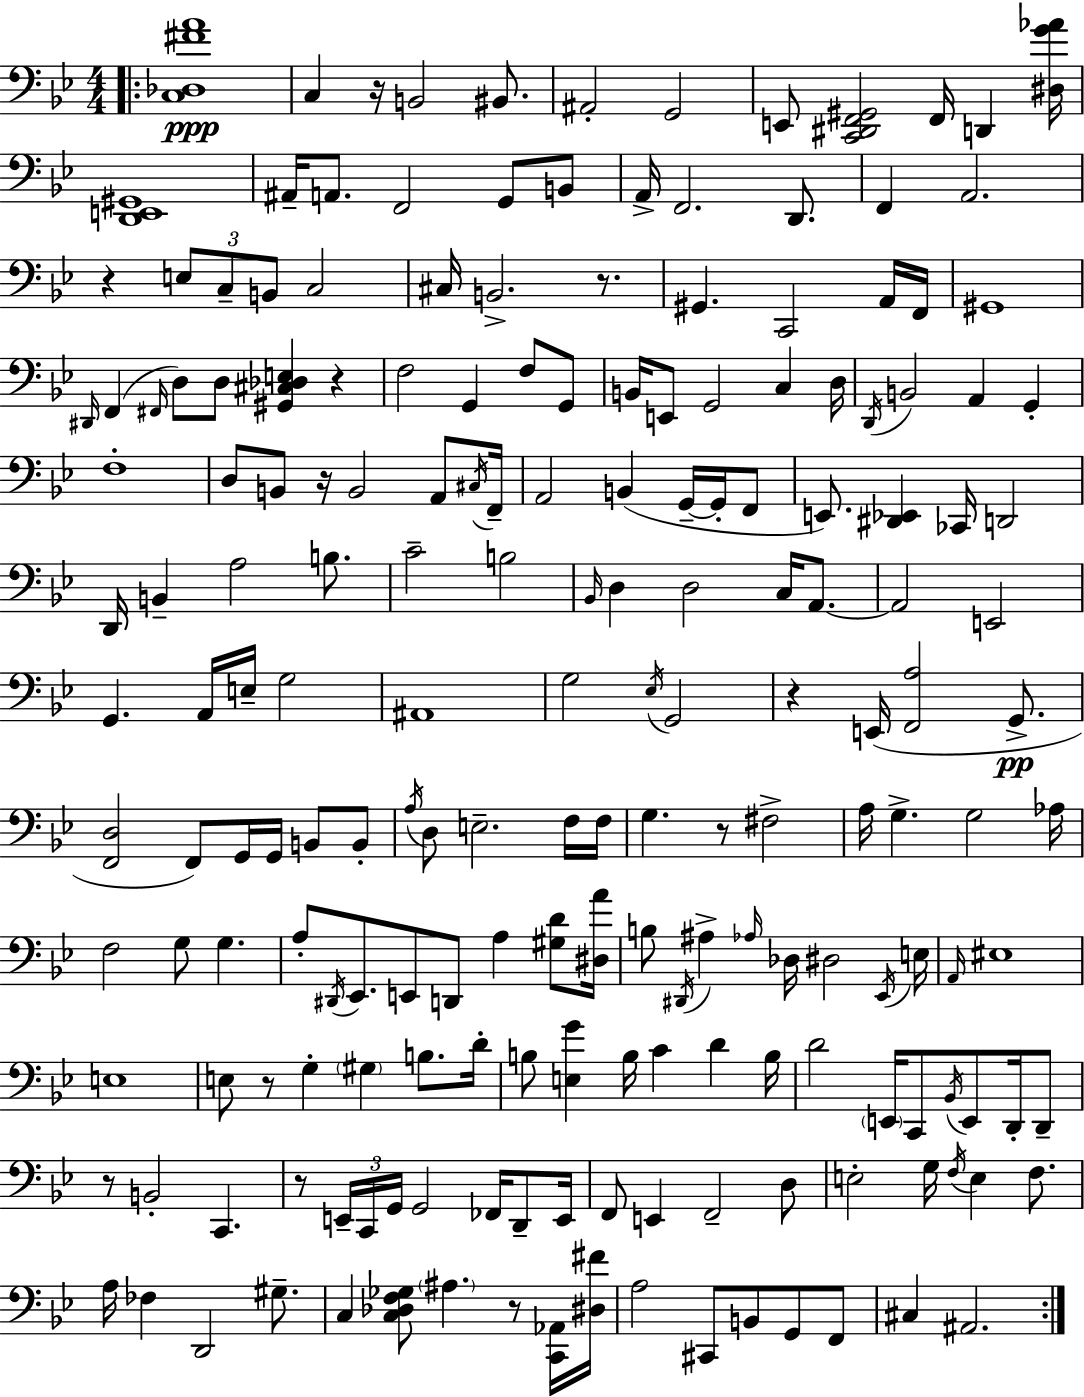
X:1
T:
M:4/4
L:1/8
K:Bb clef=bass
|: !ppp![C,_D,^FA]8 | C,2 z/2 =B,,4 ^B,,3/2 | .^A,,4 G,,4 | =E,, [C,,^D,,F,,^G,,]4 F,,/2 =D,,2 [^D,=G_A]/2 |
[D,,=E,,^G,,]8 | !tenuto!^A,,/2 =A,,3/2 F,,4 G,, =B,, | !accent!A,,/2 F,,6 D,,3/2 | F,,2 A,,6 |
z2 (3=E, !tenuto!C, =B,, C,4 | ^C,/2 !accent!=B,,6 z3/2 | ^G,,3 C,,4 A,,/2 F,,/2 | ^G,,8 |
{^D,,/2} (F,,2 {^F,,/2} =D,) =D, [^G,,^C,_D,=E,]2 z2 | F,4 G,,2 F, G,, | =B,,/2 =E,, G,,4 C,2 D,/2 | {/D,,/2} =B,,4 A,,2 .G,,2 |
.F,8 | D, =B,, z/2 =B,,4 A,, {/^C,/2} !tenuto!F,,/2 | A,,4 (=B,,2 !tenuto!G,,/2- .G,,/2 F,, | =E,,3/2) [^D,,_E,,]2 _C,,/2 =D,,4 |
D,,/2 !tenuto!=B,,2 A,4 =B,3/2 | !tenuto!C4 =B,4 | {B,,/2} D,2 D,4 C,/2 A,,3/2- | A,,4 =E,,4 |
G,,3 A,,/2 !tenuto!=E,/2 G,4 | ^A,,8 | G,4 {/E,/2} G,,4 | z2 (=E,,/2 [F,,A,]4 !pp!!accent!G,,3/2 |
[F,,D,]4 F,,) G,,/2 G,,/2 =B,, .=B,, | {/A,/2} D, !tenuto!=E,6 F,/2 F,/2 | G,3 z !accent!^F,4 | A,/2 !accent!G,3 G,4 _A,/2 |
F,4 G, G,3 | .A, {/^D,,/2} E,,3/2 =E,, =D,, A,2 [^G,=D] [^D,A]/2 | =B, {/^D,,/2} !accent!^A,2 {_A,/2} _D,/2 ^D,4 {/E,,/2} =E,/2 | {A,,/2} ^E,8 |
=E,8 | =E, z .G,2 ^G,2 =B,3/2 .D/2 | =B, [=E,G]2 =B,/2 C2 D2 =B,/2 | D4 =E,,/2 C,, {/B,,/2} =E,, .D,,/2 !tenuto!D,, |
z .=B,,4 C,,3 | z (3!tenuto!=E,,/2 C,,/2 G,,/2 G,,4 _F,,/2 !tenuto!D,, =E,,/2 | F,, =E,,2 !tenuto!F,,4 D, | .=E,4 G,/2 {/F,/2} =E,2 F,3/2 |
A,/2 _F,2 D,,4 !tenuto!^G,3/2 | C,2 [C,_D,F,_G,] ^A,3 z [C,,_A,,]/2 [^D,^F]/2 | A,4 ^C,, =B,, G,, F,, | ^C,2 ^A,,6 :|